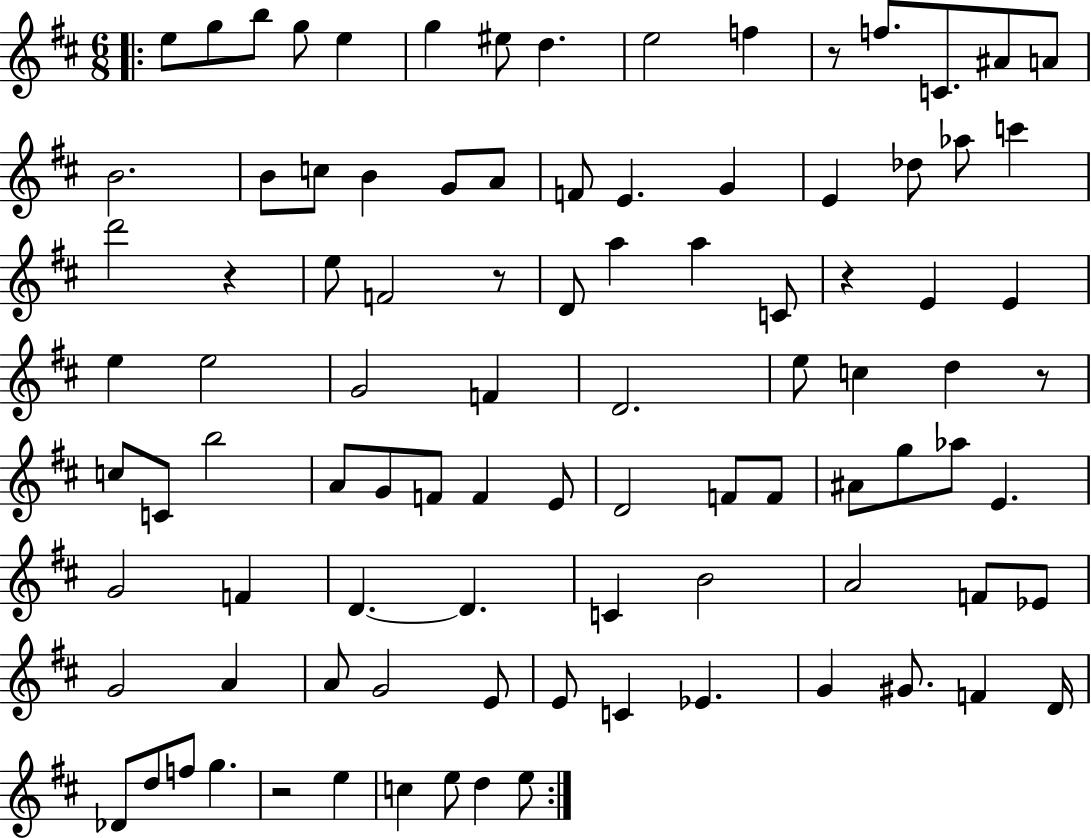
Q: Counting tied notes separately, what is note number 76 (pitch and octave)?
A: Eb4